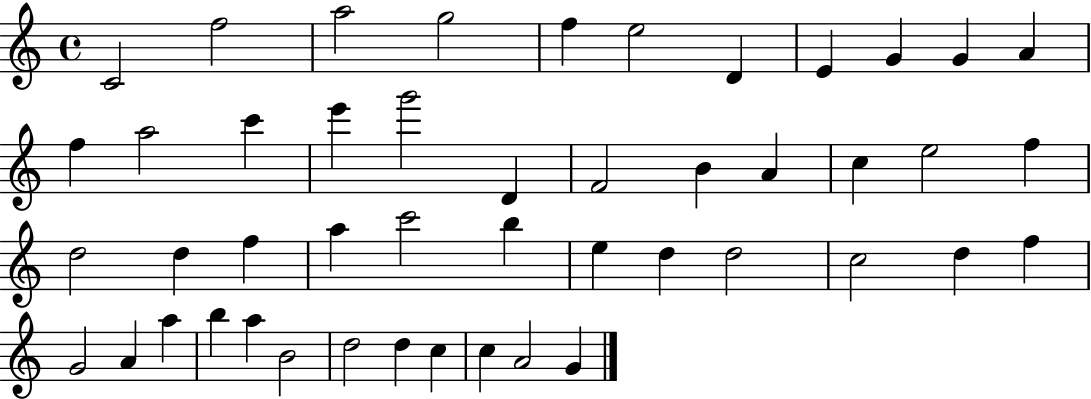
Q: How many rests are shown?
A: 0